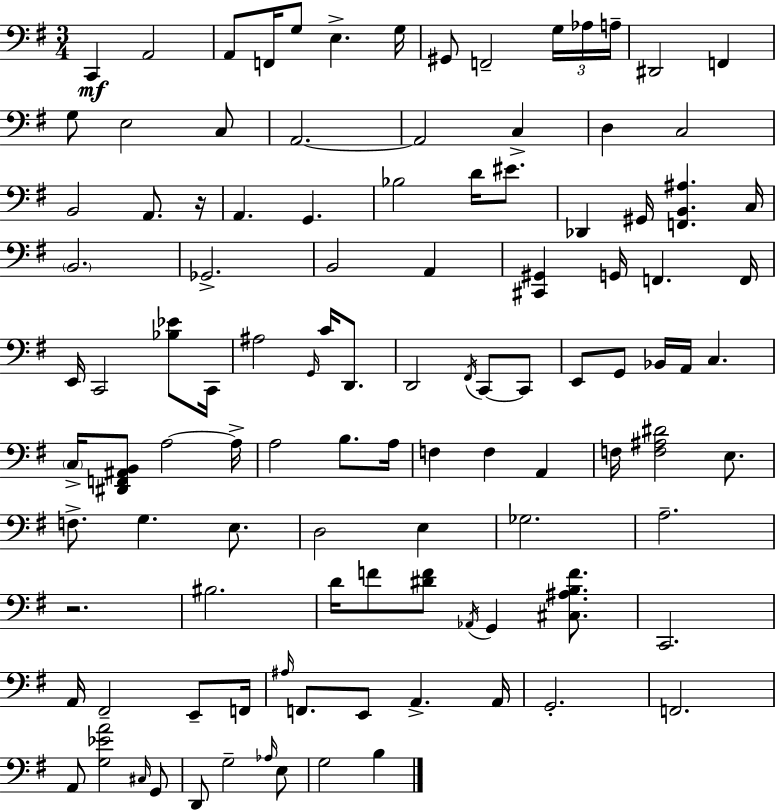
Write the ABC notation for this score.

X:1
T:
M:3/4
L:1/8
K:G clef=bass
!mf!C,,2 A,,4 | A,, =F,,/2 G, !accent!E,3 G,/2 | ^G,, !tenuto!=F,,4 (3=G,/2 _A,/2 !tenuto!=A,/2 | ^D,,4 =F,,2 |
G, E,4 C, | A,,6- | A,,4 !accent!C,2 | D,2 C,4 |
B,,4 A,,3/2 z/2 | A,,3 G,,3 | _B,4 D/2 ^E3/2 | _D,,2 ^G,,/2 [=F,,B,,^A,]3 C,/2 |
B,,6 | !accent!_G,,6 | B,,4 A,,2 | [^C,,^G,,]2 =G,,/2 =F,,3 =F,,/2 |
E,,/2 C,,4 [_B,_E] C,,/2 | ^A,4 {G,,/2} C/2 D,,3/2 | D,,4 {/F,,/2} C,,- C,, | E,, G,, _B,,/2 A,,/2 C,3 |
!accent!C,/2 [^D,,=F,,^A,,B,,] =A,4- !accent!=A,/2 | A,4 B,3/2 A,/2 | =F,2 =F,2 A,,2 | =F,/2 [=F,^A,^D]4 E,3/2 |
!accent!=F,3/2 G,3 E,3/2 | D,4 E,2 | _G,6 | !tenuto!A,6 |
z6 | ^B,6 | D/2 =F [^D=F] {/_A,,/2} G,,2 [^C,^A,B,=F]3/2 | C,,6 |
A,,/2 !tenuto!F,,4 !tenuto!E,, =F,,/2 | {^A,/2} =F,,3/2 E,, !accent!=A,,3 =A,,/2 | .G,,6 | =F,,6 |
A,, [G,_EA]4 {^C,/2} G,, | D,, !tenuto!G,4 {_A,/2} E, | G,4 B,2 |]